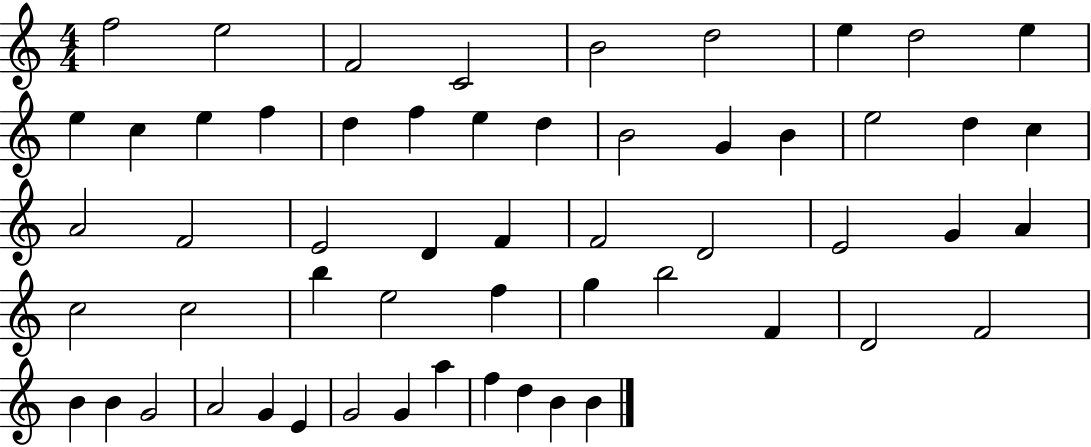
F5/h E5/h F4/h C4/h B4/h D5/h E5/q D5/h E5/q E5/q C5/q E5/q F5/q D5/q F5/q E5/q D5/q B4/h G4/q B4/q E5/h D5/q C5/q A4/h F4/h E4/h D4/q F4/q F4/h D4/h E4/h G4/q A4/q C5/h C5/h B5/q E5/h F5/q G5/q B5/h F4/q D4/h F4/h B4/q B4/q G4/h A4/h G4/q E4/q G4/h G4/q A5/q F5/q D5/q B4/q B4/q